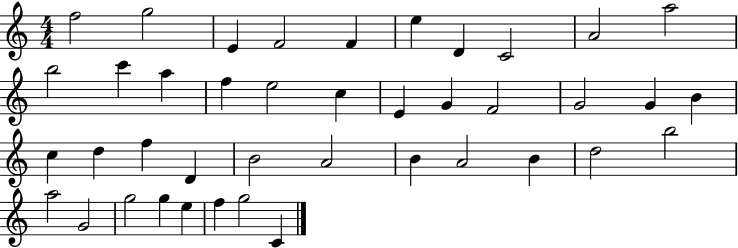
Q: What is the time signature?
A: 4/4